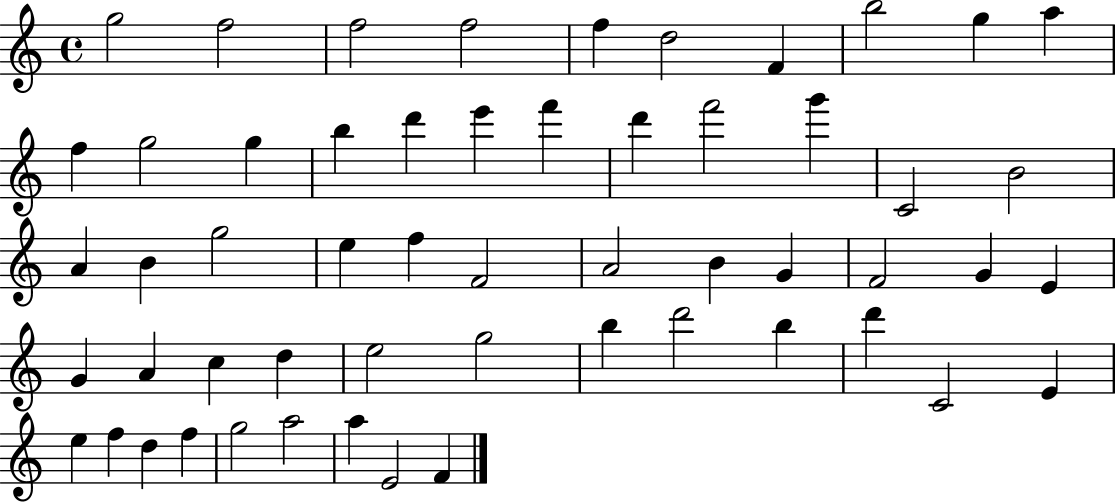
{
  \clef treble
  \time 4/4
  \defaultTimeSignature
  \key c \major
  g''2 f''2 | f''2 f''2 | f''4 d''2 f'4 | b''2 g''4 a''4 | \break f''4 g''2 g''4 | b''4 d'''4 e'''4 f'''4 | d'''4 f'''2 g'''4 | c'2 b'2 | \break a'4 b'4 g''2 | e''4 f''4 f'2 | a'2 b'4 g'4 | f'2 g'4 e'4 | \break g'4 a'4 c''4 d''4 | e''2 g''2 | b''4 d'''2 b''4 | d'''4 c'2 e'4 | \break e''4 f''4 d''4 f''4 | g''2 a''2 | a''4 e'2 f'4 | \bar "|."
}